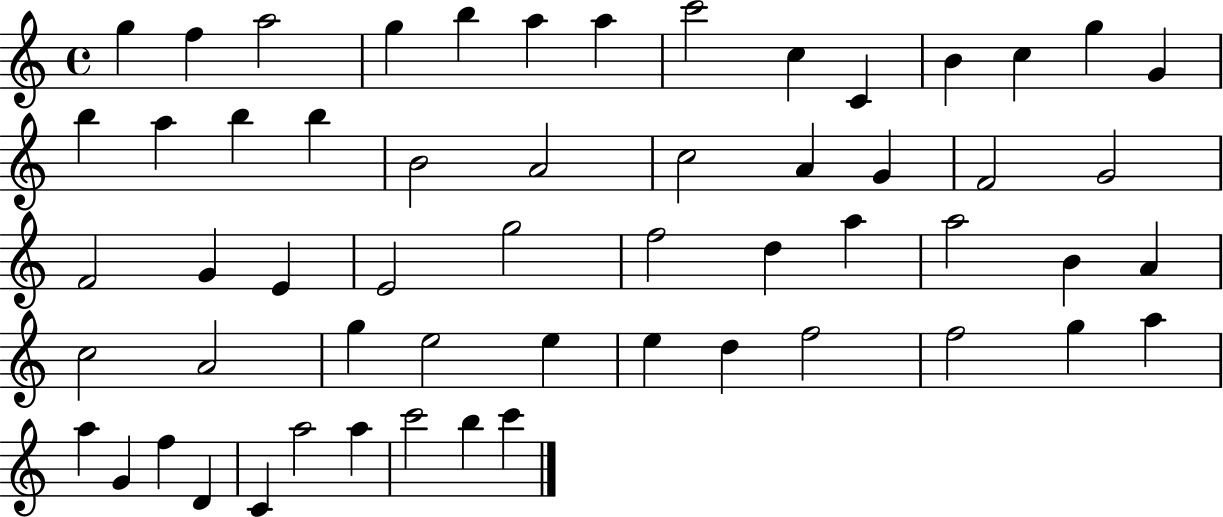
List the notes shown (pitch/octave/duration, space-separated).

G5/q F5/q A5/h G5/q B5/q A5/q A5/q C6/h C5/q C4/q B4/q C5/q G5/q G4/q B5/q A5/q B5/q B5/q B4/h A4/h C5/h A4/q G4/q F4/h G4/h F4/h G4/q E4/q E4/h G5/h F5/h D5/q A5/q A5/h B4/q A4/q C5/h A4/h G5/q E5/h E5/q E5/q D5/q F5/h F5/h G5/q A5/q A5/q G4/q F5/q D4/q C4/q A5/h A5/q C6/h B5/q C6/q